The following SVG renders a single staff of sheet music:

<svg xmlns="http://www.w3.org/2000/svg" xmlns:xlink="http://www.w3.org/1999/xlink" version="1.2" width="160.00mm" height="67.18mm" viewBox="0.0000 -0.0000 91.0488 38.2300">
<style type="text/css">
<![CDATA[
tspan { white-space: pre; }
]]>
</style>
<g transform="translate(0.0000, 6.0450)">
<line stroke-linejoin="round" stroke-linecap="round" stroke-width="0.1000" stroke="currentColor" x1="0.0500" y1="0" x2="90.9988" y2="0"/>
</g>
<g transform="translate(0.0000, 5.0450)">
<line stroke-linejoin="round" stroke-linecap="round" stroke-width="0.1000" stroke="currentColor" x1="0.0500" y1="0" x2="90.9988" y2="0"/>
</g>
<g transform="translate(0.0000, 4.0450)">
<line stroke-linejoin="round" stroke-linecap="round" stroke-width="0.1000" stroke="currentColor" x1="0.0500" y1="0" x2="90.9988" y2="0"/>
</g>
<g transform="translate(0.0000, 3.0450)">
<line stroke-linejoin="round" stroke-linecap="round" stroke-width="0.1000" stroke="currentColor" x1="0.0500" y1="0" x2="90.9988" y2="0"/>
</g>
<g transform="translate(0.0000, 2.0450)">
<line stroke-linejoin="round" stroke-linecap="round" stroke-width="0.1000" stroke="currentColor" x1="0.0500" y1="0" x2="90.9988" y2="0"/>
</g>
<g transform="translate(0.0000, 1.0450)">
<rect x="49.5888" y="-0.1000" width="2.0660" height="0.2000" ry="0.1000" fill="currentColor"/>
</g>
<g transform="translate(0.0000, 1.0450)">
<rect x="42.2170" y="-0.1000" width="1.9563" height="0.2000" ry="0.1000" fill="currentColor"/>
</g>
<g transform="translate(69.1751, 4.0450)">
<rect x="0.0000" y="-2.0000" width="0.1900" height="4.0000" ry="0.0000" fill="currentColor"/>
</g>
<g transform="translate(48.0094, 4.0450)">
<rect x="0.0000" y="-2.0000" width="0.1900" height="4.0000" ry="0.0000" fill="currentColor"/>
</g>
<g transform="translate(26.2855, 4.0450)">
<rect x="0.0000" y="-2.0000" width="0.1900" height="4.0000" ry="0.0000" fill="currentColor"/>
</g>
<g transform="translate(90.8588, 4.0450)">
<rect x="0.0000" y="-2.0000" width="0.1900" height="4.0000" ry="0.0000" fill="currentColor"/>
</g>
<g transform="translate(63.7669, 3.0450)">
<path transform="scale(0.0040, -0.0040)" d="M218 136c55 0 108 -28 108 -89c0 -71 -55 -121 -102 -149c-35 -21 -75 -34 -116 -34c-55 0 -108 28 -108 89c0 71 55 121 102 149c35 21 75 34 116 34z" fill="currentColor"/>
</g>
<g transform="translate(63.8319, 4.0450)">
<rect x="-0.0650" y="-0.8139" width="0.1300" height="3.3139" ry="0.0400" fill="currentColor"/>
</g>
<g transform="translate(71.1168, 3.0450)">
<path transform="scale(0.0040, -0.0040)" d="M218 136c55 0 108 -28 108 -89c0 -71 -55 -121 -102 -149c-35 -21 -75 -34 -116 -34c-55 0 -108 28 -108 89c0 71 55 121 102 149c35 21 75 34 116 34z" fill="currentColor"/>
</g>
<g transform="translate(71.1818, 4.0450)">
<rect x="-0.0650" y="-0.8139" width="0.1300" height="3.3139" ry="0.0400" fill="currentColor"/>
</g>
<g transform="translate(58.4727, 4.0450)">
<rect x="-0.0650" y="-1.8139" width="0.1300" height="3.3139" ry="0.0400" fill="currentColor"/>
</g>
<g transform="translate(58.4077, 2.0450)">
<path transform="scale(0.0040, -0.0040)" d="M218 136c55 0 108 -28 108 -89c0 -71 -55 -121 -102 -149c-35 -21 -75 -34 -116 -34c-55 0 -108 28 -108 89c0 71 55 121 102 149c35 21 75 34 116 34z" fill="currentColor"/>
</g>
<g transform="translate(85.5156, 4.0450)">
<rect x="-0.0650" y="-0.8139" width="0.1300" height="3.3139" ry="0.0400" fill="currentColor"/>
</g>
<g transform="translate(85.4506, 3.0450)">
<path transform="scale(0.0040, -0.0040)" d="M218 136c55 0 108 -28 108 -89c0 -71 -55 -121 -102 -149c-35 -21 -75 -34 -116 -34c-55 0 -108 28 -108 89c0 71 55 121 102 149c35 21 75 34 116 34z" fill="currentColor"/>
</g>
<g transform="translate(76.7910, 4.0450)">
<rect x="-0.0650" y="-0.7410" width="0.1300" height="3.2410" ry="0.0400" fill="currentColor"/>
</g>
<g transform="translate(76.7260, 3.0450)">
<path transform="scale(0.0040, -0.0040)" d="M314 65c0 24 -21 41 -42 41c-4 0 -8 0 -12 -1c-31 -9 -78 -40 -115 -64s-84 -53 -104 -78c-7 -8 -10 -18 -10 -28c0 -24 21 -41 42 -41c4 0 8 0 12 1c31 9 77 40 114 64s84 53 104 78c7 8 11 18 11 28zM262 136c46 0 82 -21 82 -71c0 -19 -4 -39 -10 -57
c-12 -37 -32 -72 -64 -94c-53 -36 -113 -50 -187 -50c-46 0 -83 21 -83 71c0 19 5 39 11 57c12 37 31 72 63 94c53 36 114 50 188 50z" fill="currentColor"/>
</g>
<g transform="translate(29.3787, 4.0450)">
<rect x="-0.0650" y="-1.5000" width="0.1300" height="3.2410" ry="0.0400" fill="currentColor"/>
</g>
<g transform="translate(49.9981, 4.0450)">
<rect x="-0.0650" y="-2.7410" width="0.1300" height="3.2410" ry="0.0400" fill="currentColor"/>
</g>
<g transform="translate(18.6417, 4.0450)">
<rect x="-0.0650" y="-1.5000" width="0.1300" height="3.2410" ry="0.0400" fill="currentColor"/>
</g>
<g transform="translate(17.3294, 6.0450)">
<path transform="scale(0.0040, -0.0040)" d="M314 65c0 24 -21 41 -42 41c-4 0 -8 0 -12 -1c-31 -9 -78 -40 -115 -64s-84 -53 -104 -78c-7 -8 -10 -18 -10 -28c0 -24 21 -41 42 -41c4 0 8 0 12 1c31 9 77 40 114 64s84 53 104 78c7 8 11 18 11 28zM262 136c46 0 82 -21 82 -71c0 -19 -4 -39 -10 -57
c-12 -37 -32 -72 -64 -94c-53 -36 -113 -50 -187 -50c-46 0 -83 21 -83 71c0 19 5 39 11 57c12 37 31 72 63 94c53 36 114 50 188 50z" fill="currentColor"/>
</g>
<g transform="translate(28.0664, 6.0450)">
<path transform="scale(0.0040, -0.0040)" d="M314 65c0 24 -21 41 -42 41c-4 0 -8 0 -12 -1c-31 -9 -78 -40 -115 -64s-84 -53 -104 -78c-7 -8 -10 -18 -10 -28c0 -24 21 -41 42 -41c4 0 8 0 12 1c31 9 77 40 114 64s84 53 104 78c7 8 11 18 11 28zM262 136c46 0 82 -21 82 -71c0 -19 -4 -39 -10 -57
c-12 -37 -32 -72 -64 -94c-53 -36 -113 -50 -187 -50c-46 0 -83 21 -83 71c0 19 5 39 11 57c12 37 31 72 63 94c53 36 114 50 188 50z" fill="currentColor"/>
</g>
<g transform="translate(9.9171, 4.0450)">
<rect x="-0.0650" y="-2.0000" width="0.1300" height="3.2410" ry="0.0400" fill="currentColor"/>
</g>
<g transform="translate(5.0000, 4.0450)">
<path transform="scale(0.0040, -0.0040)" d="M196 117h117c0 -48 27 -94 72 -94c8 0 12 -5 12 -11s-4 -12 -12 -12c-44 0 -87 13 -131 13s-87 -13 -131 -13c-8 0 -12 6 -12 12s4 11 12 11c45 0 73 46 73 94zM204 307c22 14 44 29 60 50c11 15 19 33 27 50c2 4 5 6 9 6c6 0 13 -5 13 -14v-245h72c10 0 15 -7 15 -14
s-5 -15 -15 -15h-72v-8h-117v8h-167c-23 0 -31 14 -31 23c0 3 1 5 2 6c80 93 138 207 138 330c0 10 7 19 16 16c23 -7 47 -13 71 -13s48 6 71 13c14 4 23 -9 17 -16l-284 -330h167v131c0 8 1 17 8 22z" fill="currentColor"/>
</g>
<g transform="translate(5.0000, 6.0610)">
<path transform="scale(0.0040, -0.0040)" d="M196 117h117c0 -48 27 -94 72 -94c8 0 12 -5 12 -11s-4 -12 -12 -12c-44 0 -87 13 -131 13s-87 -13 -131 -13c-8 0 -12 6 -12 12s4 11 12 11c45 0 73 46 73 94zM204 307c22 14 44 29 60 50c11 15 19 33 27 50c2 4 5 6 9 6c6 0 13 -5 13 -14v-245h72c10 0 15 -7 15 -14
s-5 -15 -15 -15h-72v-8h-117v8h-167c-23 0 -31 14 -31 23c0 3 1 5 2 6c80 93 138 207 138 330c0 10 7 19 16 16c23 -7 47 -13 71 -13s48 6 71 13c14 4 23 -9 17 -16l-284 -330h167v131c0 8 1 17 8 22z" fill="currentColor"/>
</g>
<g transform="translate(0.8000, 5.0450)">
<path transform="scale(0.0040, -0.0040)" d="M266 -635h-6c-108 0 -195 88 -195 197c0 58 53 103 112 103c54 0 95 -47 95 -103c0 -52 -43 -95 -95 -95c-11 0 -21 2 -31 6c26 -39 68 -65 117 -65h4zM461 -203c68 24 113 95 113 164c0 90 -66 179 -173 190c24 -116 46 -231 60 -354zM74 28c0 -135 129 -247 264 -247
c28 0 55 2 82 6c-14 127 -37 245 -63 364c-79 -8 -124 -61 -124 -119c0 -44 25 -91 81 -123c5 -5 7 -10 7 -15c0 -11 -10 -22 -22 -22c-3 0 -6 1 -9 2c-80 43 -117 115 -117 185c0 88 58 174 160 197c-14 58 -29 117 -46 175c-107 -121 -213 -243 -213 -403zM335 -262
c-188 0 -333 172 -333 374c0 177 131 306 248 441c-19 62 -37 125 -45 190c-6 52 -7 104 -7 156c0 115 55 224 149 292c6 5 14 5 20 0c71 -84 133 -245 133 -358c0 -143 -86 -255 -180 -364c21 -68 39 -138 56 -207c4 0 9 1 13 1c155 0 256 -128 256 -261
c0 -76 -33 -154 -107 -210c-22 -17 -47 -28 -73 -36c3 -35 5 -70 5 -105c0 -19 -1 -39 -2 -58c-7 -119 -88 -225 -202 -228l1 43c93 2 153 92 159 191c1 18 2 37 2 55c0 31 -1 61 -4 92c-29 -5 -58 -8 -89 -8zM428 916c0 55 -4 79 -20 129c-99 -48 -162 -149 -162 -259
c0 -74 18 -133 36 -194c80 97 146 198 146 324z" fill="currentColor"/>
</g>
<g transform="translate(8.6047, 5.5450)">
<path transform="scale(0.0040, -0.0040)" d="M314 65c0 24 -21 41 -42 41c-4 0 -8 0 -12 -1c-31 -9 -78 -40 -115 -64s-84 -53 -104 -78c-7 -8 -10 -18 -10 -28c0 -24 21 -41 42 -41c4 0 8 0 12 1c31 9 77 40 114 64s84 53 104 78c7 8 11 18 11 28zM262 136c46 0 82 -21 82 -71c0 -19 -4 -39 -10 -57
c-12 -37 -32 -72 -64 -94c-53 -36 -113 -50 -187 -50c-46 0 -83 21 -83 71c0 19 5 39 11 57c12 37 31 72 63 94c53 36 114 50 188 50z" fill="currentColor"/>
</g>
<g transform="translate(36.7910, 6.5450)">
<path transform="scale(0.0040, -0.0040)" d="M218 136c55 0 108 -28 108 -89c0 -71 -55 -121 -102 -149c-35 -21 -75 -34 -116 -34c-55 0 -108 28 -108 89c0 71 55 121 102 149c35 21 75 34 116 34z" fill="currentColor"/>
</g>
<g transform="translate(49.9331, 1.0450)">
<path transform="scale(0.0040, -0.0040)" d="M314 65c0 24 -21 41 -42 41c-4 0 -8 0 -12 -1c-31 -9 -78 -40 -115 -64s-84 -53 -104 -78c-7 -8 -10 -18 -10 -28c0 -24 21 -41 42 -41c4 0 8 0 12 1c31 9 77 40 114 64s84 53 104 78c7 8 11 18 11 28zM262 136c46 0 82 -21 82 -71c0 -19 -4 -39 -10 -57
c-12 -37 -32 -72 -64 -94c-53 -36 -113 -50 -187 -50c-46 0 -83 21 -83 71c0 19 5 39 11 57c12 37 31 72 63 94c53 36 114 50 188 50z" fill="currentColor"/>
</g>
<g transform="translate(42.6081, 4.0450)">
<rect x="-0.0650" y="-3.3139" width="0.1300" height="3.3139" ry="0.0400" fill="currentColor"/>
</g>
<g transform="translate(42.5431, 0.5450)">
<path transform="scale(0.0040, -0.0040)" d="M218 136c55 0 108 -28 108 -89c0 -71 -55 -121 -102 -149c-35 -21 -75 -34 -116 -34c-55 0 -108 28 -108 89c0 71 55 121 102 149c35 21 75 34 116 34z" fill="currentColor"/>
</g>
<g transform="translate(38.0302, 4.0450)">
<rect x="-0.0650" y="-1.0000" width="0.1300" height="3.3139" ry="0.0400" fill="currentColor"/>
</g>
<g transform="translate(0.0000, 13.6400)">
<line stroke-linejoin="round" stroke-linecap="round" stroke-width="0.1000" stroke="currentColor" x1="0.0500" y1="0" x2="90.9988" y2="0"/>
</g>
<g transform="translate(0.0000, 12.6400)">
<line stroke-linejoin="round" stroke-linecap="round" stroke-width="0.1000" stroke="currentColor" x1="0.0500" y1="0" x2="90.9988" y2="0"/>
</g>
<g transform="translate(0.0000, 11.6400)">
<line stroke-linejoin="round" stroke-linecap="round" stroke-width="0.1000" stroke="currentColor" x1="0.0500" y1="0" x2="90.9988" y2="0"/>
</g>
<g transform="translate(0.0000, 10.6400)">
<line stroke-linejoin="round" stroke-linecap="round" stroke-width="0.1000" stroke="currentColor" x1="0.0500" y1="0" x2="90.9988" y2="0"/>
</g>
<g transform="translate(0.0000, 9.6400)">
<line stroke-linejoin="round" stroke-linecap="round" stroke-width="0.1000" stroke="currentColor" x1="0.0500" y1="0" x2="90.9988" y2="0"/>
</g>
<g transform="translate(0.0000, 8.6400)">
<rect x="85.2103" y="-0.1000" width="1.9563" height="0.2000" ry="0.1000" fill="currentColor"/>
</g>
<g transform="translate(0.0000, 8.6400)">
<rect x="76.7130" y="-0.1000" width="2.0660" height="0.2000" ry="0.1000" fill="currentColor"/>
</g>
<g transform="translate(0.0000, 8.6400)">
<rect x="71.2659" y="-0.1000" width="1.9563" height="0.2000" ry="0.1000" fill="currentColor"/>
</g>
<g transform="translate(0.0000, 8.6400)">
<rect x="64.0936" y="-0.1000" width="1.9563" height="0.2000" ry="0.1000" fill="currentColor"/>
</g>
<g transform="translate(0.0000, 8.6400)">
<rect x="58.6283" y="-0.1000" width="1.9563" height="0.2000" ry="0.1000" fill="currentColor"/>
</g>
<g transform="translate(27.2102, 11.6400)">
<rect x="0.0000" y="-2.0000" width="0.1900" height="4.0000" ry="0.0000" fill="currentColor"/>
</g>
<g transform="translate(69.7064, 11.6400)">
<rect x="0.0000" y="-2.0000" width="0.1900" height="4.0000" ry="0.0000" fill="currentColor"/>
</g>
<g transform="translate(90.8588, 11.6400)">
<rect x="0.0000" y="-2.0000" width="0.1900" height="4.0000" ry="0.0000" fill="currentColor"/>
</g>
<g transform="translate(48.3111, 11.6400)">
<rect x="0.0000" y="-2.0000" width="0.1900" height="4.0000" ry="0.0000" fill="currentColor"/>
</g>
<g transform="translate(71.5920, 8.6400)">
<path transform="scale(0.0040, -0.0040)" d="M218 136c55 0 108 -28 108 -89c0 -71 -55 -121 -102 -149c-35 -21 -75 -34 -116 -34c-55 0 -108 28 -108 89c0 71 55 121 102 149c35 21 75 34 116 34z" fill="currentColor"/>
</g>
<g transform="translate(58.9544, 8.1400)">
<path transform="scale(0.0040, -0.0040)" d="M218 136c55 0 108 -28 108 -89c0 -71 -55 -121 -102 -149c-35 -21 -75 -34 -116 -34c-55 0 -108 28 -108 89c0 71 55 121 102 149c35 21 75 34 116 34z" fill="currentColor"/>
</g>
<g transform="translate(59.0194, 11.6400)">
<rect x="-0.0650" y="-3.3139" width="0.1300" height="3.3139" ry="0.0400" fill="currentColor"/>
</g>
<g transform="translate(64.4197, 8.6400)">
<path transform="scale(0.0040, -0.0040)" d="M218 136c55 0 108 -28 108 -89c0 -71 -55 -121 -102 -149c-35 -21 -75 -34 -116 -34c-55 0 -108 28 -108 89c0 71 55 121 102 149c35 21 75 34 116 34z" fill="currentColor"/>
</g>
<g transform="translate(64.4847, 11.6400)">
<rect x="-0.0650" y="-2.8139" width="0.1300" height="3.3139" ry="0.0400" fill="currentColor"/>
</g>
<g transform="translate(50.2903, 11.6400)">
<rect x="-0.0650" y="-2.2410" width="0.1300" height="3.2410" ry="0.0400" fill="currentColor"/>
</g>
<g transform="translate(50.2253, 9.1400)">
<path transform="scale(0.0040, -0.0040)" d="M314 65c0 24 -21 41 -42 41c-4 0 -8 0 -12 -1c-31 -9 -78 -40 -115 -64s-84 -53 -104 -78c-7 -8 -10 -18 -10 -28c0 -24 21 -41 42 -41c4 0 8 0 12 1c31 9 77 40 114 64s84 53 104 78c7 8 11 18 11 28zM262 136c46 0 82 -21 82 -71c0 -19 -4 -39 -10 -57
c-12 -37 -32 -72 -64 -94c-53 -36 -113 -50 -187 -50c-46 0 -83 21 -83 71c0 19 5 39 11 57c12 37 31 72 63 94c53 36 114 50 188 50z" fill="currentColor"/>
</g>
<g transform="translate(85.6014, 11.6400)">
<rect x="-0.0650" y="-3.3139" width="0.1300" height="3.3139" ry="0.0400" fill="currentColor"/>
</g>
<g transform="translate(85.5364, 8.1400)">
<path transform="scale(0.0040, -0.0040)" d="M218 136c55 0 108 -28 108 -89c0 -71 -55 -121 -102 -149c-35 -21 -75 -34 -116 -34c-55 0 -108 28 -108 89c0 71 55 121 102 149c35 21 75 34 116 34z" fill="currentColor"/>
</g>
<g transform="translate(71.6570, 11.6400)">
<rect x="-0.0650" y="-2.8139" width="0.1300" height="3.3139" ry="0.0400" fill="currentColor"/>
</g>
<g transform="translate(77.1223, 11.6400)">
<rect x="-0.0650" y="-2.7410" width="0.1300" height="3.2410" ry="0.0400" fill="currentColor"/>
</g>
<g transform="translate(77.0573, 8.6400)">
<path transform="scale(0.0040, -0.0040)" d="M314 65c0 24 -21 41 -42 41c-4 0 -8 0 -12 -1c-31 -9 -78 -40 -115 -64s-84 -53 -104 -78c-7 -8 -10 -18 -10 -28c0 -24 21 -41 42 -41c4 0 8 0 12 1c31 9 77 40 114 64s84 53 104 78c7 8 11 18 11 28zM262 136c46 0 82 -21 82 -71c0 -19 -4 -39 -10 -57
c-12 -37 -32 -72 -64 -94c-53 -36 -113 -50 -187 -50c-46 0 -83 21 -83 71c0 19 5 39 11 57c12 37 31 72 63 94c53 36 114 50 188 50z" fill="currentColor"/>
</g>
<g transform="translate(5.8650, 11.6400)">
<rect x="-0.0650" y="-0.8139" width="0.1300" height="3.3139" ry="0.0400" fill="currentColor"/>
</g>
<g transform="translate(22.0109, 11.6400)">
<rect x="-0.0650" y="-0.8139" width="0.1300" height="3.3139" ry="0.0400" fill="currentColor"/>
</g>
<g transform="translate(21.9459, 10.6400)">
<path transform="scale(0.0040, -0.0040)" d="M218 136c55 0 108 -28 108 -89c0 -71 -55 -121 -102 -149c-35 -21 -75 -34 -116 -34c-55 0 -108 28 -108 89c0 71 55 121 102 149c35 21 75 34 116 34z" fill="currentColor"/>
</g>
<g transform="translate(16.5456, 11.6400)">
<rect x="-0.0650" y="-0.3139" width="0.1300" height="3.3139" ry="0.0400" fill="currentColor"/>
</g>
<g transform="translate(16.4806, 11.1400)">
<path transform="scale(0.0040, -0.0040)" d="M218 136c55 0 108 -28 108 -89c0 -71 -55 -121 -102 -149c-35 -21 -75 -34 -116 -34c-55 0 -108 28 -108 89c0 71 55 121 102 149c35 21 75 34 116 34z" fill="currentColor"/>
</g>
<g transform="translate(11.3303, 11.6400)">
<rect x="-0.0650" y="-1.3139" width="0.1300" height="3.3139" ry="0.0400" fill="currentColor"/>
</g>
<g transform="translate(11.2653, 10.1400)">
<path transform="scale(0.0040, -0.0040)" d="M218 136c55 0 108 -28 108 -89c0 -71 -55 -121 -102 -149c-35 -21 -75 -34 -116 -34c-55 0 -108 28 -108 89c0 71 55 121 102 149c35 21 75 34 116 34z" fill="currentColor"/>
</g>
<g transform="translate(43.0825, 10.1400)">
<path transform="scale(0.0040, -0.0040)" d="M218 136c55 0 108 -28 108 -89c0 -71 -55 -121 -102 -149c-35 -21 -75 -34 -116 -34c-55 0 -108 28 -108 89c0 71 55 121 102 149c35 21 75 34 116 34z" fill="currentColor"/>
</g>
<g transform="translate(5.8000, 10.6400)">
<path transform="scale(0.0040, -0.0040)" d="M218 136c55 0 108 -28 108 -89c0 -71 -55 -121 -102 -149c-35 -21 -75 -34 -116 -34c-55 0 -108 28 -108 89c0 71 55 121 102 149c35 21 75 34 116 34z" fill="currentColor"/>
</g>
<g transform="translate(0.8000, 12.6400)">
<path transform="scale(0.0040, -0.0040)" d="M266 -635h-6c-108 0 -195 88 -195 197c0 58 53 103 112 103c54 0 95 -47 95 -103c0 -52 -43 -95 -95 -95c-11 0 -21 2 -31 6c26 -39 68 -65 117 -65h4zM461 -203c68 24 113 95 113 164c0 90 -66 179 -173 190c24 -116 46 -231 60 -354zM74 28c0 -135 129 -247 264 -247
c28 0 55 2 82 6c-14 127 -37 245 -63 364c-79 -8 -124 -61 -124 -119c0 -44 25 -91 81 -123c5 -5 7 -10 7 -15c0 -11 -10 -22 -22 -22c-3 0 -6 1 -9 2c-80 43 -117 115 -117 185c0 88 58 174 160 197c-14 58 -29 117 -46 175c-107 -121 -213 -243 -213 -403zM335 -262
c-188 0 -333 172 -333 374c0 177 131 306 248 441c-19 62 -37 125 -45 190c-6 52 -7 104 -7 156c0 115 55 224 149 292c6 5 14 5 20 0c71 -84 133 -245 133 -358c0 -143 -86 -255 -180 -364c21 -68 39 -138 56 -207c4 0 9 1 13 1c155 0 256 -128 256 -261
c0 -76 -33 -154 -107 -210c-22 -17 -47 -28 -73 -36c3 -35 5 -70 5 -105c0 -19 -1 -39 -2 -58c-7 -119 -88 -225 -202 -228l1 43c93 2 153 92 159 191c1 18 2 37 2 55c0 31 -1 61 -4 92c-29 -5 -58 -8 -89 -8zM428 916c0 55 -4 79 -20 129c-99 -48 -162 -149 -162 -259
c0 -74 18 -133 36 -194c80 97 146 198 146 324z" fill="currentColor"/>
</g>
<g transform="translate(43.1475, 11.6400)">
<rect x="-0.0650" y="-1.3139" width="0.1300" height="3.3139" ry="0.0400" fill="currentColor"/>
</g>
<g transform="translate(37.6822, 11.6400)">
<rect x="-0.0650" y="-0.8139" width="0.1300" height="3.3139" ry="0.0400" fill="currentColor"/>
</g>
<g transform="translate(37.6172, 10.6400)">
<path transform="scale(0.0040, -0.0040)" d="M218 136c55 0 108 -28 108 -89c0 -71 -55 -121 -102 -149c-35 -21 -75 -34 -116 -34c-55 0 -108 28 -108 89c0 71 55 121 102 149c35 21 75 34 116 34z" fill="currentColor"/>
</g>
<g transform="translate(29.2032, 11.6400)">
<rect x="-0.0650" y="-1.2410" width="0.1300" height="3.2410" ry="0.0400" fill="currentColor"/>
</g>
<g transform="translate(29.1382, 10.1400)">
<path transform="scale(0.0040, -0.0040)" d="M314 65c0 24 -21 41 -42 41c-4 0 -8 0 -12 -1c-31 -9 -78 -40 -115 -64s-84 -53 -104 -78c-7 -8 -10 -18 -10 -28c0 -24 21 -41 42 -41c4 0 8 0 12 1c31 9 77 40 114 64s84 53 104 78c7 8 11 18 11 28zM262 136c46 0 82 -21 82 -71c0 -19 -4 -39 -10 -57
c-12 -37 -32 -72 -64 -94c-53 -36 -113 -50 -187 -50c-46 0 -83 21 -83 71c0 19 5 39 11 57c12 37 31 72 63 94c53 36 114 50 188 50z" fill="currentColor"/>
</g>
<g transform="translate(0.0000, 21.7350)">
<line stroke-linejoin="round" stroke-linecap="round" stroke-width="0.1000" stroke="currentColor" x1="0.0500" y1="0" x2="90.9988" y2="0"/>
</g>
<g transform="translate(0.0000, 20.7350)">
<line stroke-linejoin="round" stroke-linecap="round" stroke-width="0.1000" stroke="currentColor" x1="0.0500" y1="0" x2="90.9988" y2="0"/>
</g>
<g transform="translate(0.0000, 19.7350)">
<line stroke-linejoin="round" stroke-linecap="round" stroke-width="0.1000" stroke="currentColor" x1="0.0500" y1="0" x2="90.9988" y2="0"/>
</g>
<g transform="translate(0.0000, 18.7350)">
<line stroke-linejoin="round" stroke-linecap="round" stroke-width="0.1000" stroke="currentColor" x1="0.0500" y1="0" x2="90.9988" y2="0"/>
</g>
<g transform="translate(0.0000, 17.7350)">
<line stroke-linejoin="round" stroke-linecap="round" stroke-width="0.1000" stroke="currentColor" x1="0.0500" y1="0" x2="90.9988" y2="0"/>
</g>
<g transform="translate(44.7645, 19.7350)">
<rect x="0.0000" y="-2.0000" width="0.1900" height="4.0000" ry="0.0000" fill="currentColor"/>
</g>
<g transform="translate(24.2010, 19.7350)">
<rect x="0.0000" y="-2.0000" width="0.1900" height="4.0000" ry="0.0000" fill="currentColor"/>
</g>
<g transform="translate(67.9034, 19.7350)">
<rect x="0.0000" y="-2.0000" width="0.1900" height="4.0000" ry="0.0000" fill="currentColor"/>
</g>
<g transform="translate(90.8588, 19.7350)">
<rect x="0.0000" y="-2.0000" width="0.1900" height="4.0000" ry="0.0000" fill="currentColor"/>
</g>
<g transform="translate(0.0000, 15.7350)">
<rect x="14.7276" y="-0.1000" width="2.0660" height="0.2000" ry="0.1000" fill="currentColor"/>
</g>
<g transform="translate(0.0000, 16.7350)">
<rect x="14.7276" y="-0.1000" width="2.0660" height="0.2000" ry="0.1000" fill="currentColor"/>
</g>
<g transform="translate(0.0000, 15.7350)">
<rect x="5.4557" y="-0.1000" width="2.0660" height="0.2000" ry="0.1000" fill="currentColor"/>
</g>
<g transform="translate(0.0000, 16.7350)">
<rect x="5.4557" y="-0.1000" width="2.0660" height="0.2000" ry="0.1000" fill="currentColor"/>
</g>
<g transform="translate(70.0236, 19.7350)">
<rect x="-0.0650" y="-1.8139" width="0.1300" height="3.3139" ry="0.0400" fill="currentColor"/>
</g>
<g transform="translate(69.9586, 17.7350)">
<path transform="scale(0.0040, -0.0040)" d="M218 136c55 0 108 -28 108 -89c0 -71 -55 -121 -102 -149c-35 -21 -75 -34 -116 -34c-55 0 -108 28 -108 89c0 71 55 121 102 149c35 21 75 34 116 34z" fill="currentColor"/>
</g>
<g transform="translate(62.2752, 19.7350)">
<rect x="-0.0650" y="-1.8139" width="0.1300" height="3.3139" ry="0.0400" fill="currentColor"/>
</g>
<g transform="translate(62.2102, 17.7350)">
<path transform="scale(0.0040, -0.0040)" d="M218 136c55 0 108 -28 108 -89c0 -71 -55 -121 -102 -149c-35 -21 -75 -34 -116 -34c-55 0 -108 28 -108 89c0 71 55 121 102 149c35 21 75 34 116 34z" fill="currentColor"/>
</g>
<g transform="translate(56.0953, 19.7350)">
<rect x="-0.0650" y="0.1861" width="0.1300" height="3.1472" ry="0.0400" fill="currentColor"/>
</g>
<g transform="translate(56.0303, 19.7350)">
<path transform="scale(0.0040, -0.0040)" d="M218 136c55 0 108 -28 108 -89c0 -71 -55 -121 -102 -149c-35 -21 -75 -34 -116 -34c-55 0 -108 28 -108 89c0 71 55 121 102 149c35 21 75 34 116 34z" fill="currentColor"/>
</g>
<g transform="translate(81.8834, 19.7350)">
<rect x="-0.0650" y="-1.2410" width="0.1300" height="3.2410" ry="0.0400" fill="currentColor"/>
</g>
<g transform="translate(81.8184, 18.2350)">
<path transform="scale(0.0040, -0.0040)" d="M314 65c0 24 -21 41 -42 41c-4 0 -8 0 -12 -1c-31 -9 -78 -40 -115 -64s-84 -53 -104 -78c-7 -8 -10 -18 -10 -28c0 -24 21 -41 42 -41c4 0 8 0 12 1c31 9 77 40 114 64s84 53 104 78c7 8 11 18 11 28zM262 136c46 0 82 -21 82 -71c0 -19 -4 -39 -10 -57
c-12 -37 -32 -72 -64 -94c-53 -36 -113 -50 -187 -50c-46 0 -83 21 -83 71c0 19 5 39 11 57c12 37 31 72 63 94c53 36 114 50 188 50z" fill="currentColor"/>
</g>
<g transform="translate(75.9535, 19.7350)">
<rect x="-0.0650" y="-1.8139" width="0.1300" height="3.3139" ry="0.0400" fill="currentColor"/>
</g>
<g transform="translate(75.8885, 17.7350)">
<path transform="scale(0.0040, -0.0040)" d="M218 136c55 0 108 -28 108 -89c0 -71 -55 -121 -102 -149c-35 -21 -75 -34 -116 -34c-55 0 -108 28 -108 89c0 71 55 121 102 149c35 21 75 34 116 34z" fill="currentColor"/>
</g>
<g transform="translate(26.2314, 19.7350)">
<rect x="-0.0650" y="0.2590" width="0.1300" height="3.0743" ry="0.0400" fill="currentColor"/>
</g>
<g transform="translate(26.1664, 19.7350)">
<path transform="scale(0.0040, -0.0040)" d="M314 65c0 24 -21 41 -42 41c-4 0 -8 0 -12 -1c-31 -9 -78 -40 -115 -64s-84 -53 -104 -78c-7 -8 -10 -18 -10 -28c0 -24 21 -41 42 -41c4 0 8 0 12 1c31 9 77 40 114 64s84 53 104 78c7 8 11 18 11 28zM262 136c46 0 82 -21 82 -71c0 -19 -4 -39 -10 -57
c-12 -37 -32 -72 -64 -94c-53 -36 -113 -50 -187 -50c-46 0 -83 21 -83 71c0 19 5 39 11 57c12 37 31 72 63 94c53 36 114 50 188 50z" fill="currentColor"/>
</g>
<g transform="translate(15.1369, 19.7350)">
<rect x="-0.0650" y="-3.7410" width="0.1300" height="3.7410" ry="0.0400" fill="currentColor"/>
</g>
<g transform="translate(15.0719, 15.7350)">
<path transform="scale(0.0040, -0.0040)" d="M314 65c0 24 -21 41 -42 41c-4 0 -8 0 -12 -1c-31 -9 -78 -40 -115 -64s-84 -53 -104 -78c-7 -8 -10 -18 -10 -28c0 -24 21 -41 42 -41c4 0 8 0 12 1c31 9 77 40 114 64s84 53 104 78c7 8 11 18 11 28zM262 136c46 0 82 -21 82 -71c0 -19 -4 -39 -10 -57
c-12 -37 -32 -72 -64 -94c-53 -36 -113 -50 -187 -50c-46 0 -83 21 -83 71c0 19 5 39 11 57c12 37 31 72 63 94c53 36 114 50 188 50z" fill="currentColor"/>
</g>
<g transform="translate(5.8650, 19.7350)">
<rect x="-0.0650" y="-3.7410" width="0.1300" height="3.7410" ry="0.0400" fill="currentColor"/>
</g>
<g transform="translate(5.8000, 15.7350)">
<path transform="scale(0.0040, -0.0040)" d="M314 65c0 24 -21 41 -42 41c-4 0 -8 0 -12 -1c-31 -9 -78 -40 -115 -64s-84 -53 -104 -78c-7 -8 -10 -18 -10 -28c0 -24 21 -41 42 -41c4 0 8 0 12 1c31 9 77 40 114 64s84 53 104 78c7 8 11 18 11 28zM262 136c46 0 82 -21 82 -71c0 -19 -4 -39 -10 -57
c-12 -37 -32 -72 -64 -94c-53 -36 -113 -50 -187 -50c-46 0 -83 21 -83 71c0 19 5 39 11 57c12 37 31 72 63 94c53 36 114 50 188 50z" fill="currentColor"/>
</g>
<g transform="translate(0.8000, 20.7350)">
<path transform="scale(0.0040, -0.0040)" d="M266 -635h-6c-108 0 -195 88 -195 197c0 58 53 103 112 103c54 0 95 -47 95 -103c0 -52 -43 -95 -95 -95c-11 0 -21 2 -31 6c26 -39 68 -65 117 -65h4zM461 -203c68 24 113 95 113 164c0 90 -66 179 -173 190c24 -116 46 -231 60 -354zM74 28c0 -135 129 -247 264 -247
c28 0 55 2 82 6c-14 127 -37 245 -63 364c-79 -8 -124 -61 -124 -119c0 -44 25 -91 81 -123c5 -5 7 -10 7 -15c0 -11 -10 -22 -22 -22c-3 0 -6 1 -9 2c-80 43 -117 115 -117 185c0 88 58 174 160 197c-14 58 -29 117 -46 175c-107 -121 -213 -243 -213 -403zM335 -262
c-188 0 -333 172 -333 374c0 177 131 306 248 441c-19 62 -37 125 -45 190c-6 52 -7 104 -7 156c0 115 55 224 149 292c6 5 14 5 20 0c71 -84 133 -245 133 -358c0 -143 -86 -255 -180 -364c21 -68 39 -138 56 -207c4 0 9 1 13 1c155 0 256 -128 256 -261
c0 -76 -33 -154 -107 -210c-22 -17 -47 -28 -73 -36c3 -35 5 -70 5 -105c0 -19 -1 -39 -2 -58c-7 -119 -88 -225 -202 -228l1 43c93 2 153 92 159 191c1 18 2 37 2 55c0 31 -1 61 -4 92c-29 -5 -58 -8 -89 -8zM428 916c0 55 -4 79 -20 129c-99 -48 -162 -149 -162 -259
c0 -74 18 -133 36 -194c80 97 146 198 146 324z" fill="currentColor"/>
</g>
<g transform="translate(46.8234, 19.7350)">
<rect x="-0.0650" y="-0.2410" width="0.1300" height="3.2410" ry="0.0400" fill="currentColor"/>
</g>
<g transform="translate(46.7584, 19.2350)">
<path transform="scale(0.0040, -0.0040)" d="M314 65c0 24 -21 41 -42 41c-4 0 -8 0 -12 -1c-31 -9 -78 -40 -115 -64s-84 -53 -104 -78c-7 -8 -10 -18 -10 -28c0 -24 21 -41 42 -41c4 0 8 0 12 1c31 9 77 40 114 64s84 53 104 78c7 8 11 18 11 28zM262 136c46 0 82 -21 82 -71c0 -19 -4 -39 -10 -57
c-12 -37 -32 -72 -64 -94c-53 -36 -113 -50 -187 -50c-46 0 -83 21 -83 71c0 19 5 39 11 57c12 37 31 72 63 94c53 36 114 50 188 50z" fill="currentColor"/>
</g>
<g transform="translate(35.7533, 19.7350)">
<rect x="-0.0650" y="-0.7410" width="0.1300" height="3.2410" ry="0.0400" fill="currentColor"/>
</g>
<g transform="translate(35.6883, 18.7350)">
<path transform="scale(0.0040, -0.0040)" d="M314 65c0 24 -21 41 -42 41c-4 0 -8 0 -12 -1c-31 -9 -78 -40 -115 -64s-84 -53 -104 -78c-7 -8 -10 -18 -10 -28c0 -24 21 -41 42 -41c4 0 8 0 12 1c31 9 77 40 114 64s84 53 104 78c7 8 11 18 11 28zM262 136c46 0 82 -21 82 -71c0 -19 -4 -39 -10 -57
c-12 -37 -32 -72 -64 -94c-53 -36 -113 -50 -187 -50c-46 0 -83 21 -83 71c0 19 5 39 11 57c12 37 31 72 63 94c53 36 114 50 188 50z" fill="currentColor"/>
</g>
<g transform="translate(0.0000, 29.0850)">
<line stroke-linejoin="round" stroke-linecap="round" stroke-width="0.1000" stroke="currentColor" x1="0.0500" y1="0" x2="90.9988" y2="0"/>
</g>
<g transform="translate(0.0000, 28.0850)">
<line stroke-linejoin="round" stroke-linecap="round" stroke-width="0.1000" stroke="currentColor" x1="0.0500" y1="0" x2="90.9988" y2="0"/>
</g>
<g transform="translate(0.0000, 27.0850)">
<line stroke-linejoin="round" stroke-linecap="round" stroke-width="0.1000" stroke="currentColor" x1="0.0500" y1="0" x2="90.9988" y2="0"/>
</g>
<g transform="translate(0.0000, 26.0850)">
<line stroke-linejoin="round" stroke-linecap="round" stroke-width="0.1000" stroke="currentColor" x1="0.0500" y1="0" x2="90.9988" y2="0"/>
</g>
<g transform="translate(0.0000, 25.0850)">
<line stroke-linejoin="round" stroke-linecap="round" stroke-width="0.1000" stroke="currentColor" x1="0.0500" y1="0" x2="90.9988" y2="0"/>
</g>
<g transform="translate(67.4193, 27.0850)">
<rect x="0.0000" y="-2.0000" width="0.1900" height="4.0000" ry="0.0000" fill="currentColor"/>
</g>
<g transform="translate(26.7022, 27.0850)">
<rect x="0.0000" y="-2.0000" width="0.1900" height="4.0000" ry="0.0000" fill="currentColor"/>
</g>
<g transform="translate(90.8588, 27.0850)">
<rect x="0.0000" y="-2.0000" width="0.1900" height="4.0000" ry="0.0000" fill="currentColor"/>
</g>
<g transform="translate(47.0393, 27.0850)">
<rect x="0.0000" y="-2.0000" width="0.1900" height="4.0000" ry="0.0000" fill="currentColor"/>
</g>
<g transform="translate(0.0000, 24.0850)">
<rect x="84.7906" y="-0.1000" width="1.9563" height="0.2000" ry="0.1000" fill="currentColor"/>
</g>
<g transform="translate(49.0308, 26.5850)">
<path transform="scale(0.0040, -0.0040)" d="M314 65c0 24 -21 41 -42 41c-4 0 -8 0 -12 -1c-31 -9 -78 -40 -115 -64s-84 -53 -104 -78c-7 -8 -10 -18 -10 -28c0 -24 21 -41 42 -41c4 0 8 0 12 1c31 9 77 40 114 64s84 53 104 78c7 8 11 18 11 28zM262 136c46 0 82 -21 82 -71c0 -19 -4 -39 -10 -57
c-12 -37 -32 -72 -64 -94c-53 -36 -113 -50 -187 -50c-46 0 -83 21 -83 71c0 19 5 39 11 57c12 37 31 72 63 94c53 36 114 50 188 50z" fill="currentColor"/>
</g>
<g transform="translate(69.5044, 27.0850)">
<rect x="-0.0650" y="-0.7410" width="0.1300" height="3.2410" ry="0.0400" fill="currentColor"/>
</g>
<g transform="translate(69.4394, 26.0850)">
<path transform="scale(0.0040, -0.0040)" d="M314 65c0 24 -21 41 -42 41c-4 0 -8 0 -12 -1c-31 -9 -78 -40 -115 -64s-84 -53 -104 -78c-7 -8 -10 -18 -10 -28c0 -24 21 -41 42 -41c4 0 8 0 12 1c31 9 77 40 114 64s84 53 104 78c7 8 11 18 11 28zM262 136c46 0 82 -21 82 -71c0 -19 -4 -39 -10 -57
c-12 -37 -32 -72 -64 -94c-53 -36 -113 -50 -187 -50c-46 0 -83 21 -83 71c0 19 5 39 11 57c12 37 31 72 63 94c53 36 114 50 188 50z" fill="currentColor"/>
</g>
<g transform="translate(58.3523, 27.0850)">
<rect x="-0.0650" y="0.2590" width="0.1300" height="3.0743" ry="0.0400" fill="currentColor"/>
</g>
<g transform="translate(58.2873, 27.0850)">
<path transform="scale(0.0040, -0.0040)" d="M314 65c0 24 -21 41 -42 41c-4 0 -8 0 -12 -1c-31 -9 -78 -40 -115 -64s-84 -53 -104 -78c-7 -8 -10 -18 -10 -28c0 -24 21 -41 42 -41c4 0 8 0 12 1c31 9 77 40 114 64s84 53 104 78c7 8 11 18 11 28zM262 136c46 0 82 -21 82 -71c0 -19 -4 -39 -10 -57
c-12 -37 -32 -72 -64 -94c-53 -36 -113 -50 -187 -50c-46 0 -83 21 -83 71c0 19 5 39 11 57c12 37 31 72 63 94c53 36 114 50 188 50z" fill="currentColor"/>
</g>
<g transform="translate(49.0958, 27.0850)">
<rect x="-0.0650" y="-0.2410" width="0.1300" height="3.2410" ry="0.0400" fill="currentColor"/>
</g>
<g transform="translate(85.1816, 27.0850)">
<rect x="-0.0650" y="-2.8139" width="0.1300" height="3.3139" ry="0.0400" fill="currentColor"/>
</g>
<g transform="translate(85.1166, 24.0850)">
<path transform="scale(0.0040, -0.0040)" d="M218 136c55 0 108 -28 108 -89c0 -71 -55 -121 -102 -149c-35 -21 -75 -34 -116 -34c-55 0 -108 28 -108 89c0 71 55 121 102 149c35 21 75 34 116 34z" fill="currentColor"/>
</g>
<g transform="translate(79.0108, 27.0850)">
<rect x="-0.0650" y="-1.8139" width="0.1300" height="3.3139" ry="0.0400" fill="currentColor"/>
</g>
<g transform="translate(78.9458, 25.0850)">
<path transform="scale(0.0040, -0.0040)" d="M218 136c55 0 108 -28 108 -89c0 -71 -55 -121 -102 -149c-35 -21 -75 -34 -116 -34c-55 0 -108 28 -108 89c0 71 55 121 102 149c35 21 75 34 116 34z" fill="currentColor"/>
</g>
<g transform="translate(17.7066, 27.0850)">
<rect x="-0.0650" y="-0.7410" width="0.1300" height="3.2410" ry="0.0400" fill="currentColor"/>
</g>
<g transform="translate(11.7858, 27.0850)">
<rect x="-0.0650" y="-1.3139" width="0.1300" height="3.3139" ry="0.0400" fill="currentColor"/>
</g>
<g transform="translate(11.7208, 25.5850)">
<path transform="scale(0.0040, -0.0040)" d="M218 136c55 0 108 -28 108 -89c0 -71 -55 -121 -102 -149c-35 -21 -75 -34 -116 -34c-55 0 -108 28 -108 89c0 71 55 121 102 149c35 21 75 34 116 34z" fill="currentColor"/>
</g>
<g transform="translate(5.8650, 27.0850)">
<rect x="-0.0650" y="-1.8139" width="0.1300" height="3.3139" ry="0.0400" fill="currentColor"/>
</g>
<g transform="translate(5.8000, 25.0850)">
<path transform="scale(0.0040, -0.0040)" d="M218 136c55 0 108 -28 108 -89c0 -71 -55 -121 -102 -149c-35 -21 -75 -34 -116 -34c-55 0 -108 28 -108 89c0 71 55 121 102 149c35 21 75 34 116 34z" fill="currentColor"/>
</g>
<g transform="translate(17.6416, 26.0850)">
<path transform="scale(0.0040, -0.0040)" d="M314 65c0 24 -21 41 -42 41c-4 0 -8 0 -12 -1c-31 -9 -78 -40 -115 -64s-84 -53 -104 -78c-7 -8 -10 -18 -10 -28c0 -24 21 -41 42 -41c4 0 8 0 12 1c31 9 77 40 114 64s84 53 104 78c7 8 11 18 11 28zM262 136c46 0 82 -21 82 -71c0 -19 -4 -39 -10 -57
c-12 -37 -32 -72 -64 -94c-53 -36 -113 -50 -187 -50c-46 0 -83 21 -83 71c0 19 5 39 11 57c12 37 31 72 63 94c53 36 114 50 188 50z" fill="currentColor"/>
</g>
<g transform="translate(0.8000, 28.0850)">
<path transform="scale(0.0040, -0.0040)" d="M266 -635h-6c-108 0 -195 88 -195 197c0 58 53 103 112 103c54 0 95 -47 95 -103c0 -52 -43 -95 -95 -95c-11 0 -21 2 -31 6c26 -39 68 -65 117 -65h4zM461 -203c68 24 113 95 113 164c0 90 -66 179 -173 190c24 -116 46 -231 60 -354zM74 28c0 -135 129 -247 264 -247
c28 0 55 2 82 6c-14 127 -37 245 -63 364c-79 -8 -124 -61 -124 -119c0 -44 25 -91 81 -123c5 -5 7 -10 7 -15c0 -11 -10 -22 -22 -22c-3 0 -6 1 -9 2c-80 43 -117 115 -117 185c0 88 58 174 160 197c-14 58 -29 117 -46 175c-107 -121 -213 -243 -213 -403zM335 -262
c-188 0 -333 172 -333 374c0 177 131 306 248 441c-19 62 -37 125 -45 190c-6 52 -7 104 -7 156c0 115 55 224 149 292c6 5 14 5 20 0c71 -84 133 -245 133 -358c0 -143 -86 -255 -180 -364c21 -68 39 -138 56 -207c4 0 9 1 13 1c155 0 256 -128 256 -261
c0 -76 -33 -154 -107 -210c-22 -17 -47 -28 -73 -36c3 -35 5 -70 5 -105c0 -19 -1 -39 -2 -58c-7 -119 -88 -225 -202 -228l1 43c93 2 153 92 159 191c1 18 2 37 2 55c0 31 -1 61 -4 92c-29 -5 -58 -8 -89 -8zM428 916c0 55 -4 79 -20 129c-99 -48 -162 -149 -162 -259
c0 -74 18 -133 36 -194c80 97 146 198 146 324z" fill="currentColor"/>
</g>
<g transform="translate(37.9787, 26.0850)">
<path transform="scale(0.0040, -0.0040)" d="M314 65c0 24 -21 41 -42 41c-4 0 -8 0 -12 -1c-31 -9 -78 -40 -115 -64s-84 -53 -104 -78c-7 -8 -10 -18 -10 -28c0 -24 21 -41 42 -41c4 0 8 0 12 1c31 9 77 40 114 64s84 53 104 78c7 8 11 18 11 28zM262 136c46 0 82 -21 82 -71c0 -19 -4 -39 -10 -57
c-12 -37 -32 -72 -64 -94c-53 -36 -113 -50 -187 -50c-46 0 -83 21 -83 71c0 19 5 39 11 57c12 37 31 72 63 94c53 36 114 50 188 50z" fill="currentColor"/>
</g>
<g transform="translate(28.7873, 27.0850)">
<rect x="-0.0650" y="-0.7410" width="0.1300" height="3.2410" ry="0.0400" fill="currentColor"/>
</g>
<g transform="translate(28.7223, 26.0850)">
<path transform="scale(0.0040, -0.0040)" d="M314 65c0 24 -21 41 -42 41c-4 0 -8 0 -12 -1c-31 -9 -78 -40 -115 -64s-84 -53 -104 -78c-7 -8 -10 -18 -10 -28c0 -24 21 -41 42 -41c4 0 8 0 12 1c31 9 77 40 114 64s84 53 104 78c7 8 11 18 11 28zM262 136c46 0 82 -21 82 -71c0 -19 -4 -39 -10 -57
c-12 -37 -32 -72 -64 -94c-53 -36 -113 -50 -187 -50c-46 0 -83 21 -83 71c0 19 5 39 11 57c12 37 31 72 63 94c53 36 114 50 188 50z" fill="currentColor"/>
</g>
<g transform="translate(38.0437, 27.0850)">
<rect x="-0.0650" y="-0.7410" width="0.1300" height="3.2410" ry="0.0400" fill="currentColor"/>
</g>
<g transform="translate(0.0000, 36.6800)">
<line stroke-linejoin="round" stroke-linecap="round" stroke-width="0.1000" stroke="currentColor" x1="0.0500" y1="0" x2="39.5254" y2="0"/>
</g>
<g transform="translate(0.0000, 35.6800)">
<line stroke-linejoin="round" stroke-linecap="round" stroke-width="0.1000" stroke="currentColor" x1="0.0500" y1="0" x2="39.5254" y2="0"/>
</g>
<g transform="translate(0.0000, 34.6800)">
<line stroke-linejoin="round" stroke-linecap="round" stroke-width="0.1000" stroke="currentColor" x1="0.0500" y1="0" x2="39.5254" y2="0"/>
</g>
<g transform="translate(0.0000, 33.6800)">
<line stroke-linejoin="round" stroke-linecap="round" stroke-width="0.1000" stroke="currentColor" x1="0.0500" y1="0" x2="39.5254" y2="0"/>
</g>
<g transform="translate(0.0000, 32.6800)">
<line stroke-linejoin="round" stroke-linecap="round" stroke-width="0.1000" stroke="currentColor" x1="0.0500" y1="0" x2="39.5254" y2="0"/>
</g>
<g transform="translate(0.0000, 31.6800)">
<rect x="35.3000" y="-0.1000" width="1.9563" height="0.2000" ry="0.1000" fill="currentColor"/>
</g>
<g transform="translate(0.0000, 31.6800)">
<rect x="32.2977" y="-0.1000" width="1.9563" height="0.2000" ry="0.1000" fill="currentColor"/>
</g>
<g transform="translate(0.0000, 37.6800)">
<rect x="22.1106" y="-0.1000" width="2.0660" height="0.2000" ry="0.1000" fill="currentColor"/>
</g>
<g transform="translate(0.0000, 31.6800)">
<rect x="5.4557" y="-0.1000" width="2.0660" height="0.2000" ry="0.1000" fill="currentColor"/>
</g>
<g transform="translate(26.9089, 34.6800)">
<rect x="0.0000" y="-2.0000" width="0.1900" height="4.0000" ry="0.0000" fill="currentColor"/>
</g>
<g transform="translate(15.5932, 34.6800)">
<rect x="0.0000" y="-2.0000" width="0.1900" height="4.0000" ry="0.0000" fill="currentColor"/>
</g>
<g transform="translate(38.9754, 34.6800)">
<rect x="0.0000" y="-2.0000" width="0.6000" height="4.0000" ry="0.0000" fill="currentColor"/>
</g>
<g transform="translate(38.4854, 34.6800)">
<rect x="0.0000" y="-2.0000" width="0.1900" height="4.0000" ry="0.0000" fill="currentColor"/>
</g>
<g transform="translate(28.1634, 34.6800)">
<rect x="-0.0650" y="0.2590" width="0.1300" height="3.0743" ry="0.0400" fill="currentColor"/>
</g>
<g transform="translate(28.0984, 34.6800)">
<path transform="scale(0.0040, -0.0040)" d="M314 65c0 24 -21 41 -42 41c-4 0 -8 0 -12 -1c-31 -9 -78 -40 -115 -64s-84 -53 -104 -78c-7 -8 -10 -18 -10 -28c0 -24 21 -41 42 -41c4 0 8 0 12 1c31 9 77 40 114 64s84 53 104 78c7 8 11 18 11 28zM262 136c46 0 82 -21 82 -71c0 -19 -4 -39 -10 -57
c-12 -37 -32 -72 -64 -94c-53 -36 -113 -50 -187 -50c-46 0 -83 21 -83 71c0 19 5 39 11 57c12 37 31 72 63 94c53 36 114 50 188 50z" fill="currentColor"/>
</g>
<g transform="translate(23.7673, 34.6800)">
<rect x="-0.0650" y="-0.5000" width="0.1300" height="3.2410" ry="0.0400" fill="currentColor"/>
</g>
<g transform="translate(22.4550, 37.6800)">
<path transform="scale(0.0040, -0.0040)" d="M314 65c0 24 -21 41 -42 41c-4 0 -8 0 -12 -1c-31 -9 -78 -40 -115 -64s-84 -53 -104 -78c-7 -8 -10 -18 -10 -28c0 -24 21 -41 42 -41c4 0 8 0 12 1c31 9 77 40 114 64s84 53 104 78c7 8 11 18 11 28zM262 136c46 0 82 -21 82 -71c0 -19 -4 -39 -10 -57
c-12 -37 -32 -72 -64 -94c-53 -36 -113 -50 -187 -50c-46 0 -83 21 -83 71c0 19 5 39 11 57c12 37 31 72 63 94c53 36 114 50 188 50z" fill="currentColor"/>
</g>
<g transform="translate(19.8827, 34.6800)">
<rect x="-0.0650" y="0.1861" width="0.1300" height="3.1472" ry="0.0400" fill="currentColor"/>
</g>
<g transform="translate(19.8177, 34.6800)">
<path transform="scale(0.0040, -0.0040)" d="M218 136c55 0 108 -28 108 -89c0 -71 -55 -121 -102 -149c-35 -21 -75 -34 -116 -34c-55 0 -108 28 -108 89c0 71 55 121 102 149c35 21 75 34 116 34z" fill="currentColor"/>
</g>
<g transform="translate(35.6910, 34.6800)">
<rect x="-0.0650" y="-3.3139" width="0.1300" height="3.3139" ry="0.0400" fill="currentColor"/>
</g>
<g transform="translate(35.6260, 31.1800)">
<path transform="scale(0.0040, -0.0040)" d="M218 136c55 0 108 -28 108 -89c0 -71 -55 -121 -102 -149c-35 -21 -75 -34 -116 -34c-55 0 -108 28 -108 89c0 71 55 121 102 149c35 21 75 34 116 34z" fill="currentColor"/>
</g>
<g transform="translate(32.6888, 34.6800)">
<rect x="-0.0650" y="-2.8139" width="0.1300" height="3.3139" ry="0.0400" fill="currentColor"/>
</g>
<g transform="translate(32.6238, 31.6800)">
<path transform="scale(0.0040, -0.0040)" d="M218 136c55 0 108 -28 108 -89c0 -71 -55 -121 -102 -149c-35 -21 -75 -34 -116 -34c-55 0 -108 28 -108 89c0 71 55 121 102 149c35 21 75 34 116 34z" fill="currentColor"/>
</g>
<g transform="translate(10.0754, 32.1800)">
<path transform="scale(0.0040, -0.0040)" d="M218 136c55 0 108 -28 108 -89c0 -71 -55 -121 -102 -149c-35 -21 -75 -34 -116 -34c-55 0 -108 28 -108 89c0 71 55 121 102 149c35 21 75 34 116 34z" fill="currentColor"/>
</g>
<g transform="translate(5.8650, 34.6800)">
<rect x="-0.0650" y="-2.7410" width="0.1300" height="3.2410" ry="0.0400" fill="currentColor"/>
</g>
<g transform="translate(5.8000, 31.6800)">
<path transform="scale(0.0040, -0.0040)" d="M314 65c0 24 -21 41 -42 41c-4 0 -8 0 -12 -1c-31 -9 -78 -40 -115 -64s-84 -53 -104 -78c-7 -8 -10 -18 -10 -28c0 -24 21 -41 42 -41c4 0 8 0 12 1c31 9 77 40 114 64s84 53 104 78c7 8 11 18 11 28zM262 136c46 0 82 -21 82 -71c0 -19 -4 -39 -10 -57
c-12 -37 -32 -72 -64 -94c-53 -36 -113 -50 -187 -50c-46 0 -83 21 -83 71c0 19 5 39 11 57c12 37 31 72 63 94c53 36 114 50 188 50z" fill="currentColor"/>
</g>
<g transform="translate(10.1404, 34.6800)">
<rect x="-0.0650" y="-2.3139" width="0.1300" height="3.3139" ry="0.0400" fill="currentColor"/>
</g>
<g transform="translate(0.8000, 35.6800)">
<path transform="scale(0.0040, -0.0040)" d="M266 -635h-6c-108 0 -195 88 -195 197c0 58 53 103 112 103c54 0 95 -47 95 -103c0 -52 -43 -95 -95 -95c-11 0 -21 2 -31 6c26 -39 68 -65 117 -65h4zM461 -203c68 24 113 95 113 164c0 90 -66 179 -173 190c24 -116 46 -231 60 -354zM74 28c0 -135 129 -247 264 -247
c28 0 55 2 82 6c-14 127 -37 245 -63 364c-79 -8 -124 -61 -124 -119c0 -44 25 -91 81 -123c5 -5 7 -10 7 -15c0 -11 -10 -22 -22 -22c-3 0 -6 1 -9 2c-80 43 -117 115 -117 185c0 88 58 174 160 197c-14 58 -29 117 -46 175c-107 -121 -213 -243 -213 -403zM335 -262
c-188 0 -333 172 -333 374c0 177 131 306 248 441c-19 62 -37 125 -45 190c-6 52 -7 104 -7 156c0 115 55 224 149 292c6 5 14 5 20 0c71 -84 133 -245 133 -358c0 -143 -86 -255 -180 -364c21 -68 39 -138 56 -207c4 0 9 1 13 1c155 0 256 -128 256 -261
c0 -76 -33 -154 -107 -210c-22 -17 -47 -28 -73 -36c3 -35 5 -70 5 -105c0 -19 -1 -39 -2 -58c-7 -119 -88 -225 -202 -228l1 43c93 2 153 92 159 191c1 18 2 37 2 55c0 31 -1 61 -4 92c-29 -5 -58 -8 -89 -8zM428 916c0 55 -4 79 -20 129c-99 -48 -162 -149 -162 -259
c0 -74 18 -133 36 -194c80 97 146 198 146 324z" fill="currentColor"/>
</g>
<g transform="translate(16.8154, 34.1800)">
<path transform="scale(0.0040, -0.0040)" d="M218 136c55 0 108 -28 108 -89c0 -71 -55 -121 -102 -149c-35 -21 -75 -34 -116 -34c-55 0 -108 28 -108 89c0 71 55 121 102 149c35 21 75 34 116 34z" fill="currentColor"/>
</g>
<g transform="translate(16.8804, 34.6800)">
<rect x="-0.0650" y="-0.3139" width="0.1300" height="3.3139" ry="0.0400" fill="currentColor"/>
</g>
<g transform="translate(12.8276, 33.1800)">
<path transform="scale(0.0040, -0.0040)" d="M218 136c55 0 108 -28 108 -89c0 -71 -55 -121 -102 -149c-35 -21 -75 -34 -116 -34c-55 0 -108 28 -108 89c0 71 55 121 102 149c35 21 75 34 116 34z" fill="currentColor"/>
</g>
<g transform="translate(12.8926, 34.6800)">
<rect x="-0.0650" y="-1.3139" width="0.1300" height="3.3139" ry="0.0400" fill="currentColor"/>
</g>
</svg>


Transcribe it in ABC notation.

X:1
T:
M:4/4
L:1/8
K:C
F4 E4 | E4 D2 b2 | a4 f2 d2 | d2 d4 d2 |
d2 e2 c2 d2 | e4 d2 e2 | g4 b2 a2 | a2 a4 b2 |
c'4 c'4 | B4 d4 | c4 B2 f2 | f2 f2 e4 |
f2 e2 d4 | d4 d4 | c4 B4 | d4 f2 a2 |
a4 g2 e2 | c2 B2 C4 | B4 a2 b2 |]